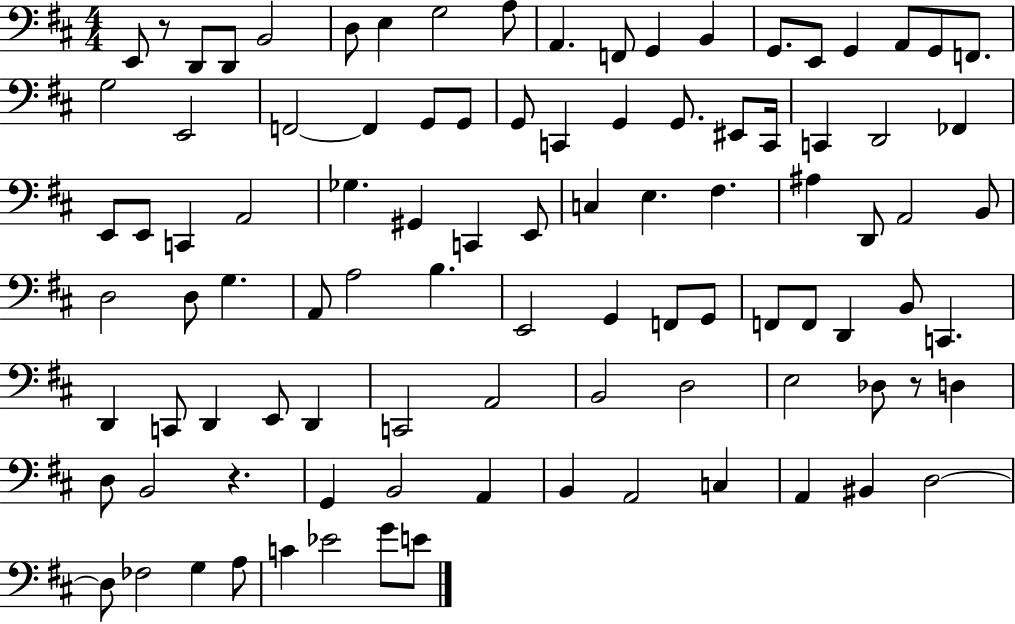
X:1
T:
M:4/4
L:1/8
K:D clef=bass
E,, z D,, D,, B,,4 | D, E,2 G,4 A, | A,,3 =F,, G,,2 B,,2 | G,,3/2 E,, G,,2 A,, G,, =F,,3/2 |
G,4 E,,4 | =F,,4- =F,,2 G,, G,, | G,, =C,,2 G,,2 G,,3/2 ^E,, =C,,/2 | =C,,2 D,,4 _F,,2 |
E,, E,, =C,,2 A,,4 | _G,3 ^G,,2 =C,,2 E,, | =C,2 E,3 F,3 | ^A,2 D,, =A,,4 B,, |
D,4 D, G,3 | A,, A,4 B,3 | E,,4 G,,2 =F,, G,, | =F,, =F,, D,,2 B,, =C,,3 |
D,,2 =C,, D,,2 E,, D,,2 | =C,,4 A,,4 | B,,4 D,4 | E,4 _D, z =D,2 |
D, B,,4 z3 | G,,2 B,,4 A,,2 | B,,2 A,,4 =C,2 | A,,2 ^B,,2 D,4- |
D, _F,4 G,2 A, | =C2 _E4 G =E |]